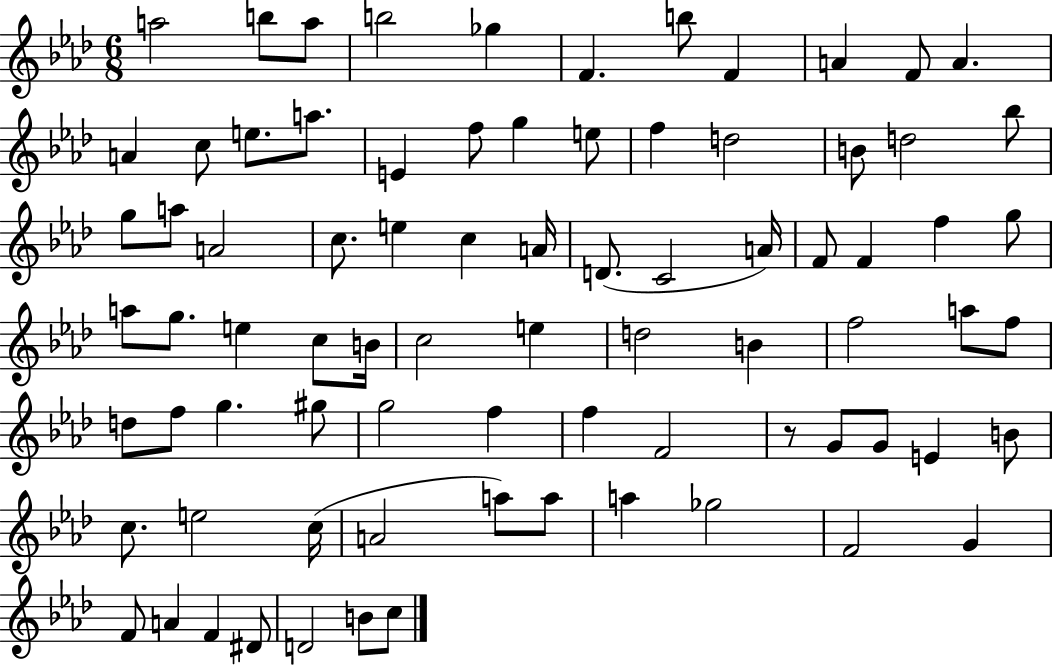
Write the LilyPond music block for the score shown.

{
  \clef treble
  \numericTimeSignature
  \time 6/8
  \key aes \major
  a''2 b''8 a''8 | b''2 ges''4 | f'4. b''8 f'4 | a'4 f'8 a'4. | \break a'4 c''8 e''8. a''8. | e'4 f''8 g''4 e''8 | f''4 d''2 | b'8 d''2 bes''8 | \break g''8 a''8 a'2 | c''8. e''4 c''4 a'16 | d'8.( c'2 a'16) | f'8 f'4 f''4 g''8 | \break a''8 g''8. e''4 c''8 b'16 | c''2 e''4 | d''2 b'4 | f''2 a''8 f''8 | \break d''8 f''8 g''4. gis''8 | g''2 f''4 | f''4 f'2 | r8 g'8 g'8 e'4 b'8 | \break c''8. e''2 c''16( | a'2 a''8) a''8 | a''4 ges''2 | f'2 g'4 | \break f'8 a'4 f'4 dis'8 | d'2 b'8 c''8 | \bar "|."
}